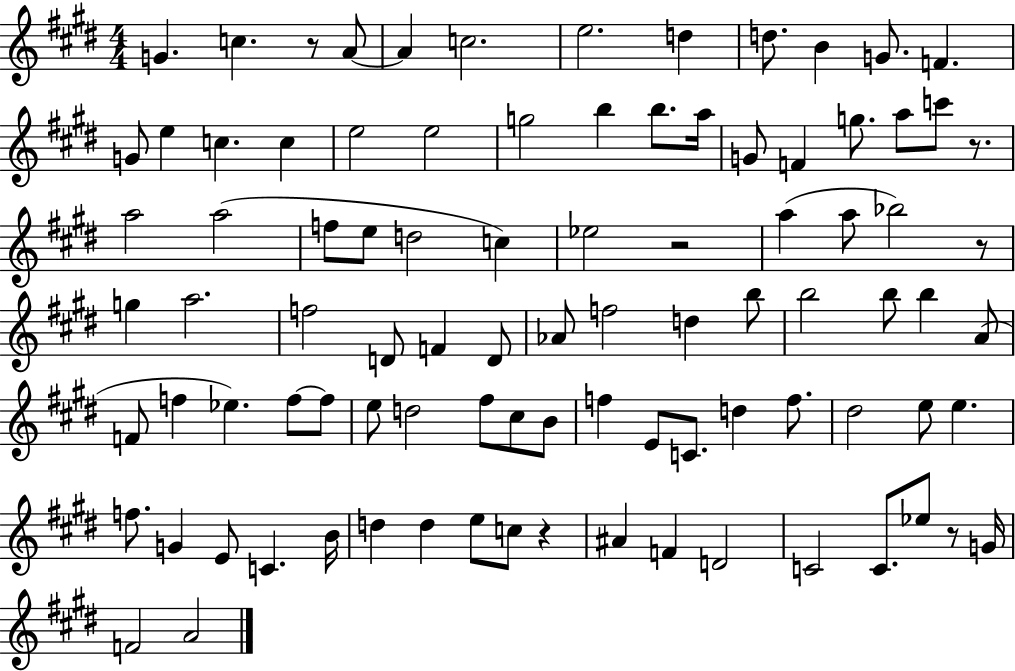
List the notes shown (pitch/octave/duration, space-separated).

G4/q. C5/q. R/e A4/e A4/q C5/h. E5/h. D5/q D5/e. B4/q G4/e. F4/q. G4/e E5/q C5/q. C5/q E5/h E5/h G5/h B5/q B5/e. A5/s G4/e F4/q G5/e. A5/e C6/e R/e. A5/h A5/h F5/e E5/e D5/h C5/q Eb5/h R/h A5/q A5/e Bb5/h R/e G5/q A5/h. F5/h D4/e F4/q D4/e Ab4/e F5/h D5/q B5/e B5/h B5/e B5/q A4/e F4/e F5/q Eb5/q. F5/e F5/e E5/e D5/h F#5/e C#5/e B4/e F5/q E4/e C4/e. D5/q F5/e. D#5/h E5/e E5/q. F5/e. G4/q E4/e C4/q. B4/s D5/q D5/q E5/e C5/e R/q A#4/q F4/q D4/h C4/h C4/e. Eb5/e R/e G4/s F4/h A4/h